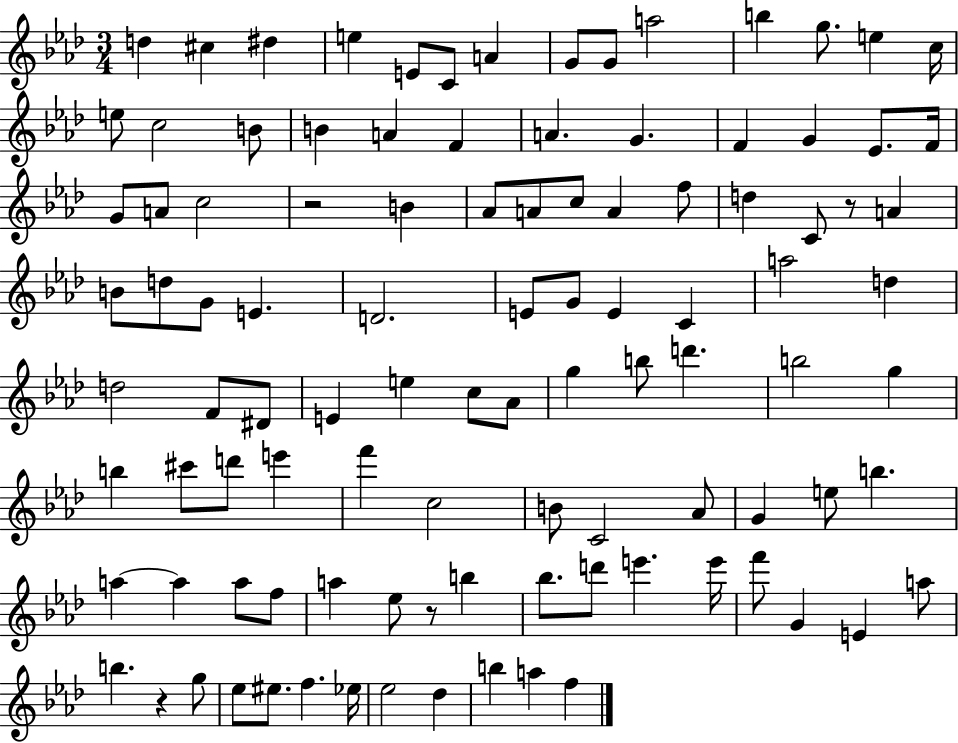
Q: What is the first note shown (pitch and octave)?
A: D5